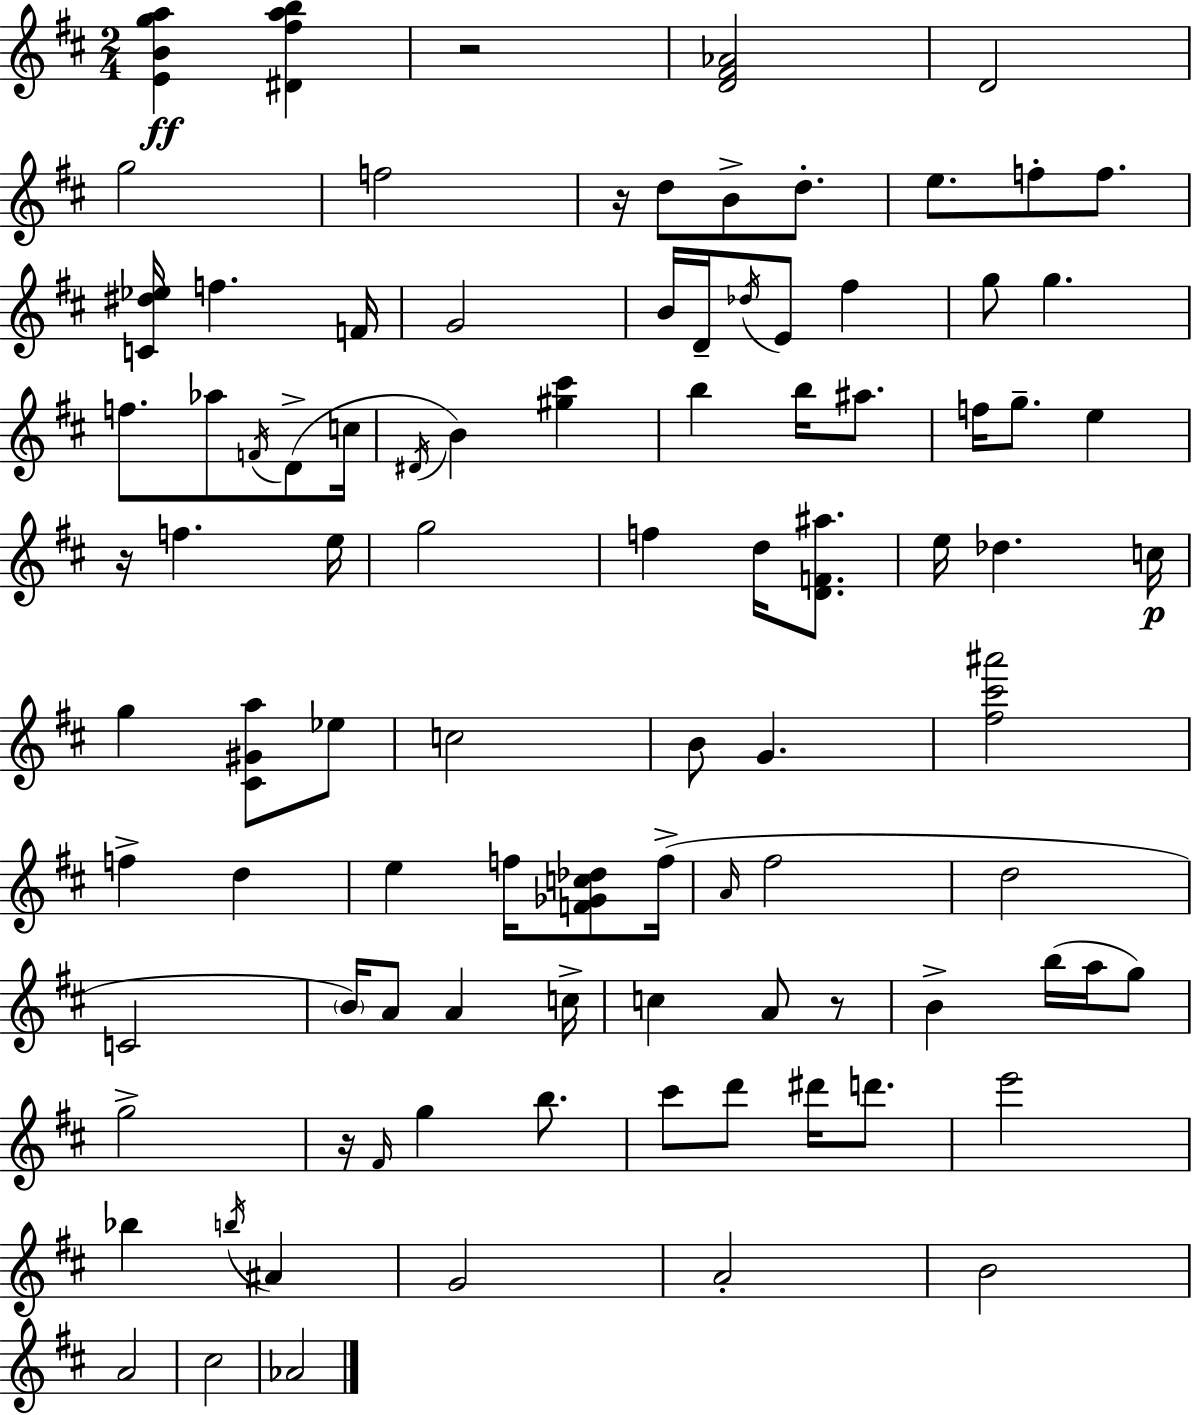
[E4,B4,G5,A5]/q [D#4,F#5,A5,B5]/q R/h [D4,F#4,Ab4]/h D4/h G5/h F5/h R/s D5/e B4/e D5/e. E5/e. F5/e F5/e. [C4,D#5,Eb5]/s F5/q. F4/s G4/h B4/s D4/s {Db5/s} E4/e F#5/q G5/e G5/q. F5/e. Ab5/e {F4/s} D4/e C5/s {D#4/s} B4/q [G#5,C#6]/q B5/q B5/s A#5/e. F5/s G5/e. E5/q R/s F5/q. E5/s G5/h F5/q D5/s [D4,F4,A#5]/e. E5/s Db5/q. C5/s G5/q [C#4,G#4,A5]/e Eb5/e C5/h B4/e G4/q. [F#5,C#6,A#6]/h F5/q D5/q E5/q F5/s [F4,Gb4,C5,Db5]/e F5/s {A4/s} F#5/h D5/h C4/h B4/s A4/e A4/q C5/s C5/q A4/e R/e B4/q B5/s A5/s G5/e G5/h R/s {F#4/s} G5/q B5/e. C#6/e D6/e D#6/s D6/e. E6/h Bb5/q {B5/s} A#4/q G4/h A4/h B4/h A4/h C#5/h Ab4/h